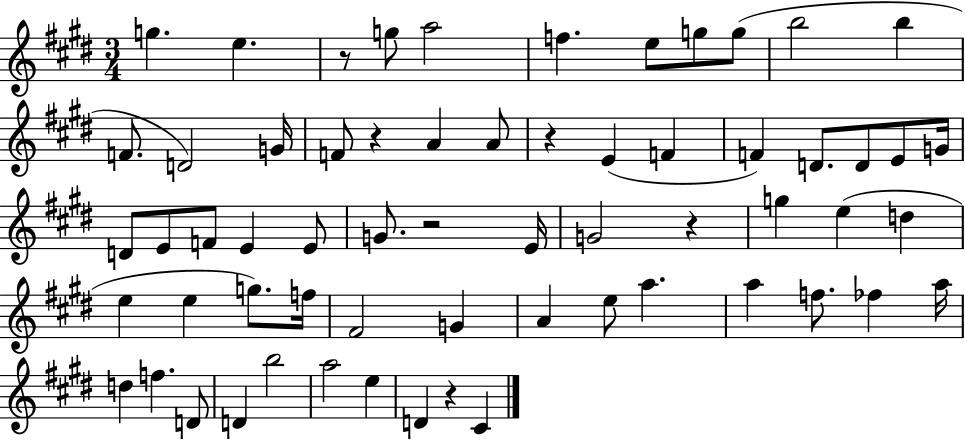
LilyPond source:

{
  \clef treble
  \numericTimeSignature
  \time 3/4
  \key e \major
  g''4. e''4. | r8 g''8 a''2 | f''4. e''8 g''8 g''8( | b''2 b''4 | \break f'8. d'2) g'16 | f'8 r4 a'4 a'8 | r4 e'4( f'4 | f'4) d'8. d'8 e'8 g'16 | \break d'8 e'8 f'8 e'4 e'8 | g'8. r2 e'16 | g'2 r4 | g''4 e''4( d''4 | \break e''4 e''4 g''8.) f''16 | fis'2 g'4 | a'4 e''8 a''4. | a''4 f''8. fes''4 a''16 | \break d''4 f''4. d'8 | d'4 b''2 | a''2 e''4 | d'4 r4 cis'4 | \break \bar "|."
}